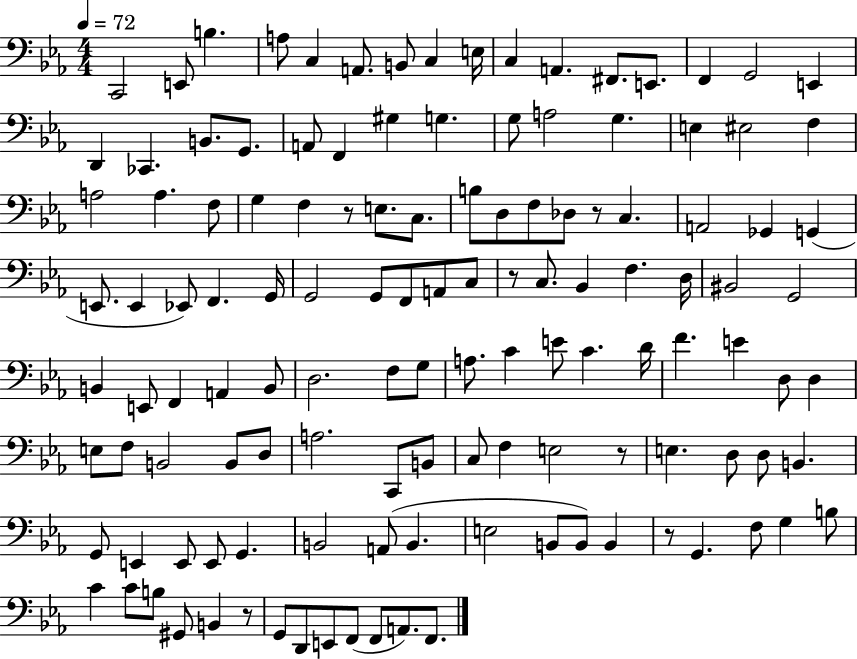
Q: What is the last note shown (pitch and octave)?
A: F2